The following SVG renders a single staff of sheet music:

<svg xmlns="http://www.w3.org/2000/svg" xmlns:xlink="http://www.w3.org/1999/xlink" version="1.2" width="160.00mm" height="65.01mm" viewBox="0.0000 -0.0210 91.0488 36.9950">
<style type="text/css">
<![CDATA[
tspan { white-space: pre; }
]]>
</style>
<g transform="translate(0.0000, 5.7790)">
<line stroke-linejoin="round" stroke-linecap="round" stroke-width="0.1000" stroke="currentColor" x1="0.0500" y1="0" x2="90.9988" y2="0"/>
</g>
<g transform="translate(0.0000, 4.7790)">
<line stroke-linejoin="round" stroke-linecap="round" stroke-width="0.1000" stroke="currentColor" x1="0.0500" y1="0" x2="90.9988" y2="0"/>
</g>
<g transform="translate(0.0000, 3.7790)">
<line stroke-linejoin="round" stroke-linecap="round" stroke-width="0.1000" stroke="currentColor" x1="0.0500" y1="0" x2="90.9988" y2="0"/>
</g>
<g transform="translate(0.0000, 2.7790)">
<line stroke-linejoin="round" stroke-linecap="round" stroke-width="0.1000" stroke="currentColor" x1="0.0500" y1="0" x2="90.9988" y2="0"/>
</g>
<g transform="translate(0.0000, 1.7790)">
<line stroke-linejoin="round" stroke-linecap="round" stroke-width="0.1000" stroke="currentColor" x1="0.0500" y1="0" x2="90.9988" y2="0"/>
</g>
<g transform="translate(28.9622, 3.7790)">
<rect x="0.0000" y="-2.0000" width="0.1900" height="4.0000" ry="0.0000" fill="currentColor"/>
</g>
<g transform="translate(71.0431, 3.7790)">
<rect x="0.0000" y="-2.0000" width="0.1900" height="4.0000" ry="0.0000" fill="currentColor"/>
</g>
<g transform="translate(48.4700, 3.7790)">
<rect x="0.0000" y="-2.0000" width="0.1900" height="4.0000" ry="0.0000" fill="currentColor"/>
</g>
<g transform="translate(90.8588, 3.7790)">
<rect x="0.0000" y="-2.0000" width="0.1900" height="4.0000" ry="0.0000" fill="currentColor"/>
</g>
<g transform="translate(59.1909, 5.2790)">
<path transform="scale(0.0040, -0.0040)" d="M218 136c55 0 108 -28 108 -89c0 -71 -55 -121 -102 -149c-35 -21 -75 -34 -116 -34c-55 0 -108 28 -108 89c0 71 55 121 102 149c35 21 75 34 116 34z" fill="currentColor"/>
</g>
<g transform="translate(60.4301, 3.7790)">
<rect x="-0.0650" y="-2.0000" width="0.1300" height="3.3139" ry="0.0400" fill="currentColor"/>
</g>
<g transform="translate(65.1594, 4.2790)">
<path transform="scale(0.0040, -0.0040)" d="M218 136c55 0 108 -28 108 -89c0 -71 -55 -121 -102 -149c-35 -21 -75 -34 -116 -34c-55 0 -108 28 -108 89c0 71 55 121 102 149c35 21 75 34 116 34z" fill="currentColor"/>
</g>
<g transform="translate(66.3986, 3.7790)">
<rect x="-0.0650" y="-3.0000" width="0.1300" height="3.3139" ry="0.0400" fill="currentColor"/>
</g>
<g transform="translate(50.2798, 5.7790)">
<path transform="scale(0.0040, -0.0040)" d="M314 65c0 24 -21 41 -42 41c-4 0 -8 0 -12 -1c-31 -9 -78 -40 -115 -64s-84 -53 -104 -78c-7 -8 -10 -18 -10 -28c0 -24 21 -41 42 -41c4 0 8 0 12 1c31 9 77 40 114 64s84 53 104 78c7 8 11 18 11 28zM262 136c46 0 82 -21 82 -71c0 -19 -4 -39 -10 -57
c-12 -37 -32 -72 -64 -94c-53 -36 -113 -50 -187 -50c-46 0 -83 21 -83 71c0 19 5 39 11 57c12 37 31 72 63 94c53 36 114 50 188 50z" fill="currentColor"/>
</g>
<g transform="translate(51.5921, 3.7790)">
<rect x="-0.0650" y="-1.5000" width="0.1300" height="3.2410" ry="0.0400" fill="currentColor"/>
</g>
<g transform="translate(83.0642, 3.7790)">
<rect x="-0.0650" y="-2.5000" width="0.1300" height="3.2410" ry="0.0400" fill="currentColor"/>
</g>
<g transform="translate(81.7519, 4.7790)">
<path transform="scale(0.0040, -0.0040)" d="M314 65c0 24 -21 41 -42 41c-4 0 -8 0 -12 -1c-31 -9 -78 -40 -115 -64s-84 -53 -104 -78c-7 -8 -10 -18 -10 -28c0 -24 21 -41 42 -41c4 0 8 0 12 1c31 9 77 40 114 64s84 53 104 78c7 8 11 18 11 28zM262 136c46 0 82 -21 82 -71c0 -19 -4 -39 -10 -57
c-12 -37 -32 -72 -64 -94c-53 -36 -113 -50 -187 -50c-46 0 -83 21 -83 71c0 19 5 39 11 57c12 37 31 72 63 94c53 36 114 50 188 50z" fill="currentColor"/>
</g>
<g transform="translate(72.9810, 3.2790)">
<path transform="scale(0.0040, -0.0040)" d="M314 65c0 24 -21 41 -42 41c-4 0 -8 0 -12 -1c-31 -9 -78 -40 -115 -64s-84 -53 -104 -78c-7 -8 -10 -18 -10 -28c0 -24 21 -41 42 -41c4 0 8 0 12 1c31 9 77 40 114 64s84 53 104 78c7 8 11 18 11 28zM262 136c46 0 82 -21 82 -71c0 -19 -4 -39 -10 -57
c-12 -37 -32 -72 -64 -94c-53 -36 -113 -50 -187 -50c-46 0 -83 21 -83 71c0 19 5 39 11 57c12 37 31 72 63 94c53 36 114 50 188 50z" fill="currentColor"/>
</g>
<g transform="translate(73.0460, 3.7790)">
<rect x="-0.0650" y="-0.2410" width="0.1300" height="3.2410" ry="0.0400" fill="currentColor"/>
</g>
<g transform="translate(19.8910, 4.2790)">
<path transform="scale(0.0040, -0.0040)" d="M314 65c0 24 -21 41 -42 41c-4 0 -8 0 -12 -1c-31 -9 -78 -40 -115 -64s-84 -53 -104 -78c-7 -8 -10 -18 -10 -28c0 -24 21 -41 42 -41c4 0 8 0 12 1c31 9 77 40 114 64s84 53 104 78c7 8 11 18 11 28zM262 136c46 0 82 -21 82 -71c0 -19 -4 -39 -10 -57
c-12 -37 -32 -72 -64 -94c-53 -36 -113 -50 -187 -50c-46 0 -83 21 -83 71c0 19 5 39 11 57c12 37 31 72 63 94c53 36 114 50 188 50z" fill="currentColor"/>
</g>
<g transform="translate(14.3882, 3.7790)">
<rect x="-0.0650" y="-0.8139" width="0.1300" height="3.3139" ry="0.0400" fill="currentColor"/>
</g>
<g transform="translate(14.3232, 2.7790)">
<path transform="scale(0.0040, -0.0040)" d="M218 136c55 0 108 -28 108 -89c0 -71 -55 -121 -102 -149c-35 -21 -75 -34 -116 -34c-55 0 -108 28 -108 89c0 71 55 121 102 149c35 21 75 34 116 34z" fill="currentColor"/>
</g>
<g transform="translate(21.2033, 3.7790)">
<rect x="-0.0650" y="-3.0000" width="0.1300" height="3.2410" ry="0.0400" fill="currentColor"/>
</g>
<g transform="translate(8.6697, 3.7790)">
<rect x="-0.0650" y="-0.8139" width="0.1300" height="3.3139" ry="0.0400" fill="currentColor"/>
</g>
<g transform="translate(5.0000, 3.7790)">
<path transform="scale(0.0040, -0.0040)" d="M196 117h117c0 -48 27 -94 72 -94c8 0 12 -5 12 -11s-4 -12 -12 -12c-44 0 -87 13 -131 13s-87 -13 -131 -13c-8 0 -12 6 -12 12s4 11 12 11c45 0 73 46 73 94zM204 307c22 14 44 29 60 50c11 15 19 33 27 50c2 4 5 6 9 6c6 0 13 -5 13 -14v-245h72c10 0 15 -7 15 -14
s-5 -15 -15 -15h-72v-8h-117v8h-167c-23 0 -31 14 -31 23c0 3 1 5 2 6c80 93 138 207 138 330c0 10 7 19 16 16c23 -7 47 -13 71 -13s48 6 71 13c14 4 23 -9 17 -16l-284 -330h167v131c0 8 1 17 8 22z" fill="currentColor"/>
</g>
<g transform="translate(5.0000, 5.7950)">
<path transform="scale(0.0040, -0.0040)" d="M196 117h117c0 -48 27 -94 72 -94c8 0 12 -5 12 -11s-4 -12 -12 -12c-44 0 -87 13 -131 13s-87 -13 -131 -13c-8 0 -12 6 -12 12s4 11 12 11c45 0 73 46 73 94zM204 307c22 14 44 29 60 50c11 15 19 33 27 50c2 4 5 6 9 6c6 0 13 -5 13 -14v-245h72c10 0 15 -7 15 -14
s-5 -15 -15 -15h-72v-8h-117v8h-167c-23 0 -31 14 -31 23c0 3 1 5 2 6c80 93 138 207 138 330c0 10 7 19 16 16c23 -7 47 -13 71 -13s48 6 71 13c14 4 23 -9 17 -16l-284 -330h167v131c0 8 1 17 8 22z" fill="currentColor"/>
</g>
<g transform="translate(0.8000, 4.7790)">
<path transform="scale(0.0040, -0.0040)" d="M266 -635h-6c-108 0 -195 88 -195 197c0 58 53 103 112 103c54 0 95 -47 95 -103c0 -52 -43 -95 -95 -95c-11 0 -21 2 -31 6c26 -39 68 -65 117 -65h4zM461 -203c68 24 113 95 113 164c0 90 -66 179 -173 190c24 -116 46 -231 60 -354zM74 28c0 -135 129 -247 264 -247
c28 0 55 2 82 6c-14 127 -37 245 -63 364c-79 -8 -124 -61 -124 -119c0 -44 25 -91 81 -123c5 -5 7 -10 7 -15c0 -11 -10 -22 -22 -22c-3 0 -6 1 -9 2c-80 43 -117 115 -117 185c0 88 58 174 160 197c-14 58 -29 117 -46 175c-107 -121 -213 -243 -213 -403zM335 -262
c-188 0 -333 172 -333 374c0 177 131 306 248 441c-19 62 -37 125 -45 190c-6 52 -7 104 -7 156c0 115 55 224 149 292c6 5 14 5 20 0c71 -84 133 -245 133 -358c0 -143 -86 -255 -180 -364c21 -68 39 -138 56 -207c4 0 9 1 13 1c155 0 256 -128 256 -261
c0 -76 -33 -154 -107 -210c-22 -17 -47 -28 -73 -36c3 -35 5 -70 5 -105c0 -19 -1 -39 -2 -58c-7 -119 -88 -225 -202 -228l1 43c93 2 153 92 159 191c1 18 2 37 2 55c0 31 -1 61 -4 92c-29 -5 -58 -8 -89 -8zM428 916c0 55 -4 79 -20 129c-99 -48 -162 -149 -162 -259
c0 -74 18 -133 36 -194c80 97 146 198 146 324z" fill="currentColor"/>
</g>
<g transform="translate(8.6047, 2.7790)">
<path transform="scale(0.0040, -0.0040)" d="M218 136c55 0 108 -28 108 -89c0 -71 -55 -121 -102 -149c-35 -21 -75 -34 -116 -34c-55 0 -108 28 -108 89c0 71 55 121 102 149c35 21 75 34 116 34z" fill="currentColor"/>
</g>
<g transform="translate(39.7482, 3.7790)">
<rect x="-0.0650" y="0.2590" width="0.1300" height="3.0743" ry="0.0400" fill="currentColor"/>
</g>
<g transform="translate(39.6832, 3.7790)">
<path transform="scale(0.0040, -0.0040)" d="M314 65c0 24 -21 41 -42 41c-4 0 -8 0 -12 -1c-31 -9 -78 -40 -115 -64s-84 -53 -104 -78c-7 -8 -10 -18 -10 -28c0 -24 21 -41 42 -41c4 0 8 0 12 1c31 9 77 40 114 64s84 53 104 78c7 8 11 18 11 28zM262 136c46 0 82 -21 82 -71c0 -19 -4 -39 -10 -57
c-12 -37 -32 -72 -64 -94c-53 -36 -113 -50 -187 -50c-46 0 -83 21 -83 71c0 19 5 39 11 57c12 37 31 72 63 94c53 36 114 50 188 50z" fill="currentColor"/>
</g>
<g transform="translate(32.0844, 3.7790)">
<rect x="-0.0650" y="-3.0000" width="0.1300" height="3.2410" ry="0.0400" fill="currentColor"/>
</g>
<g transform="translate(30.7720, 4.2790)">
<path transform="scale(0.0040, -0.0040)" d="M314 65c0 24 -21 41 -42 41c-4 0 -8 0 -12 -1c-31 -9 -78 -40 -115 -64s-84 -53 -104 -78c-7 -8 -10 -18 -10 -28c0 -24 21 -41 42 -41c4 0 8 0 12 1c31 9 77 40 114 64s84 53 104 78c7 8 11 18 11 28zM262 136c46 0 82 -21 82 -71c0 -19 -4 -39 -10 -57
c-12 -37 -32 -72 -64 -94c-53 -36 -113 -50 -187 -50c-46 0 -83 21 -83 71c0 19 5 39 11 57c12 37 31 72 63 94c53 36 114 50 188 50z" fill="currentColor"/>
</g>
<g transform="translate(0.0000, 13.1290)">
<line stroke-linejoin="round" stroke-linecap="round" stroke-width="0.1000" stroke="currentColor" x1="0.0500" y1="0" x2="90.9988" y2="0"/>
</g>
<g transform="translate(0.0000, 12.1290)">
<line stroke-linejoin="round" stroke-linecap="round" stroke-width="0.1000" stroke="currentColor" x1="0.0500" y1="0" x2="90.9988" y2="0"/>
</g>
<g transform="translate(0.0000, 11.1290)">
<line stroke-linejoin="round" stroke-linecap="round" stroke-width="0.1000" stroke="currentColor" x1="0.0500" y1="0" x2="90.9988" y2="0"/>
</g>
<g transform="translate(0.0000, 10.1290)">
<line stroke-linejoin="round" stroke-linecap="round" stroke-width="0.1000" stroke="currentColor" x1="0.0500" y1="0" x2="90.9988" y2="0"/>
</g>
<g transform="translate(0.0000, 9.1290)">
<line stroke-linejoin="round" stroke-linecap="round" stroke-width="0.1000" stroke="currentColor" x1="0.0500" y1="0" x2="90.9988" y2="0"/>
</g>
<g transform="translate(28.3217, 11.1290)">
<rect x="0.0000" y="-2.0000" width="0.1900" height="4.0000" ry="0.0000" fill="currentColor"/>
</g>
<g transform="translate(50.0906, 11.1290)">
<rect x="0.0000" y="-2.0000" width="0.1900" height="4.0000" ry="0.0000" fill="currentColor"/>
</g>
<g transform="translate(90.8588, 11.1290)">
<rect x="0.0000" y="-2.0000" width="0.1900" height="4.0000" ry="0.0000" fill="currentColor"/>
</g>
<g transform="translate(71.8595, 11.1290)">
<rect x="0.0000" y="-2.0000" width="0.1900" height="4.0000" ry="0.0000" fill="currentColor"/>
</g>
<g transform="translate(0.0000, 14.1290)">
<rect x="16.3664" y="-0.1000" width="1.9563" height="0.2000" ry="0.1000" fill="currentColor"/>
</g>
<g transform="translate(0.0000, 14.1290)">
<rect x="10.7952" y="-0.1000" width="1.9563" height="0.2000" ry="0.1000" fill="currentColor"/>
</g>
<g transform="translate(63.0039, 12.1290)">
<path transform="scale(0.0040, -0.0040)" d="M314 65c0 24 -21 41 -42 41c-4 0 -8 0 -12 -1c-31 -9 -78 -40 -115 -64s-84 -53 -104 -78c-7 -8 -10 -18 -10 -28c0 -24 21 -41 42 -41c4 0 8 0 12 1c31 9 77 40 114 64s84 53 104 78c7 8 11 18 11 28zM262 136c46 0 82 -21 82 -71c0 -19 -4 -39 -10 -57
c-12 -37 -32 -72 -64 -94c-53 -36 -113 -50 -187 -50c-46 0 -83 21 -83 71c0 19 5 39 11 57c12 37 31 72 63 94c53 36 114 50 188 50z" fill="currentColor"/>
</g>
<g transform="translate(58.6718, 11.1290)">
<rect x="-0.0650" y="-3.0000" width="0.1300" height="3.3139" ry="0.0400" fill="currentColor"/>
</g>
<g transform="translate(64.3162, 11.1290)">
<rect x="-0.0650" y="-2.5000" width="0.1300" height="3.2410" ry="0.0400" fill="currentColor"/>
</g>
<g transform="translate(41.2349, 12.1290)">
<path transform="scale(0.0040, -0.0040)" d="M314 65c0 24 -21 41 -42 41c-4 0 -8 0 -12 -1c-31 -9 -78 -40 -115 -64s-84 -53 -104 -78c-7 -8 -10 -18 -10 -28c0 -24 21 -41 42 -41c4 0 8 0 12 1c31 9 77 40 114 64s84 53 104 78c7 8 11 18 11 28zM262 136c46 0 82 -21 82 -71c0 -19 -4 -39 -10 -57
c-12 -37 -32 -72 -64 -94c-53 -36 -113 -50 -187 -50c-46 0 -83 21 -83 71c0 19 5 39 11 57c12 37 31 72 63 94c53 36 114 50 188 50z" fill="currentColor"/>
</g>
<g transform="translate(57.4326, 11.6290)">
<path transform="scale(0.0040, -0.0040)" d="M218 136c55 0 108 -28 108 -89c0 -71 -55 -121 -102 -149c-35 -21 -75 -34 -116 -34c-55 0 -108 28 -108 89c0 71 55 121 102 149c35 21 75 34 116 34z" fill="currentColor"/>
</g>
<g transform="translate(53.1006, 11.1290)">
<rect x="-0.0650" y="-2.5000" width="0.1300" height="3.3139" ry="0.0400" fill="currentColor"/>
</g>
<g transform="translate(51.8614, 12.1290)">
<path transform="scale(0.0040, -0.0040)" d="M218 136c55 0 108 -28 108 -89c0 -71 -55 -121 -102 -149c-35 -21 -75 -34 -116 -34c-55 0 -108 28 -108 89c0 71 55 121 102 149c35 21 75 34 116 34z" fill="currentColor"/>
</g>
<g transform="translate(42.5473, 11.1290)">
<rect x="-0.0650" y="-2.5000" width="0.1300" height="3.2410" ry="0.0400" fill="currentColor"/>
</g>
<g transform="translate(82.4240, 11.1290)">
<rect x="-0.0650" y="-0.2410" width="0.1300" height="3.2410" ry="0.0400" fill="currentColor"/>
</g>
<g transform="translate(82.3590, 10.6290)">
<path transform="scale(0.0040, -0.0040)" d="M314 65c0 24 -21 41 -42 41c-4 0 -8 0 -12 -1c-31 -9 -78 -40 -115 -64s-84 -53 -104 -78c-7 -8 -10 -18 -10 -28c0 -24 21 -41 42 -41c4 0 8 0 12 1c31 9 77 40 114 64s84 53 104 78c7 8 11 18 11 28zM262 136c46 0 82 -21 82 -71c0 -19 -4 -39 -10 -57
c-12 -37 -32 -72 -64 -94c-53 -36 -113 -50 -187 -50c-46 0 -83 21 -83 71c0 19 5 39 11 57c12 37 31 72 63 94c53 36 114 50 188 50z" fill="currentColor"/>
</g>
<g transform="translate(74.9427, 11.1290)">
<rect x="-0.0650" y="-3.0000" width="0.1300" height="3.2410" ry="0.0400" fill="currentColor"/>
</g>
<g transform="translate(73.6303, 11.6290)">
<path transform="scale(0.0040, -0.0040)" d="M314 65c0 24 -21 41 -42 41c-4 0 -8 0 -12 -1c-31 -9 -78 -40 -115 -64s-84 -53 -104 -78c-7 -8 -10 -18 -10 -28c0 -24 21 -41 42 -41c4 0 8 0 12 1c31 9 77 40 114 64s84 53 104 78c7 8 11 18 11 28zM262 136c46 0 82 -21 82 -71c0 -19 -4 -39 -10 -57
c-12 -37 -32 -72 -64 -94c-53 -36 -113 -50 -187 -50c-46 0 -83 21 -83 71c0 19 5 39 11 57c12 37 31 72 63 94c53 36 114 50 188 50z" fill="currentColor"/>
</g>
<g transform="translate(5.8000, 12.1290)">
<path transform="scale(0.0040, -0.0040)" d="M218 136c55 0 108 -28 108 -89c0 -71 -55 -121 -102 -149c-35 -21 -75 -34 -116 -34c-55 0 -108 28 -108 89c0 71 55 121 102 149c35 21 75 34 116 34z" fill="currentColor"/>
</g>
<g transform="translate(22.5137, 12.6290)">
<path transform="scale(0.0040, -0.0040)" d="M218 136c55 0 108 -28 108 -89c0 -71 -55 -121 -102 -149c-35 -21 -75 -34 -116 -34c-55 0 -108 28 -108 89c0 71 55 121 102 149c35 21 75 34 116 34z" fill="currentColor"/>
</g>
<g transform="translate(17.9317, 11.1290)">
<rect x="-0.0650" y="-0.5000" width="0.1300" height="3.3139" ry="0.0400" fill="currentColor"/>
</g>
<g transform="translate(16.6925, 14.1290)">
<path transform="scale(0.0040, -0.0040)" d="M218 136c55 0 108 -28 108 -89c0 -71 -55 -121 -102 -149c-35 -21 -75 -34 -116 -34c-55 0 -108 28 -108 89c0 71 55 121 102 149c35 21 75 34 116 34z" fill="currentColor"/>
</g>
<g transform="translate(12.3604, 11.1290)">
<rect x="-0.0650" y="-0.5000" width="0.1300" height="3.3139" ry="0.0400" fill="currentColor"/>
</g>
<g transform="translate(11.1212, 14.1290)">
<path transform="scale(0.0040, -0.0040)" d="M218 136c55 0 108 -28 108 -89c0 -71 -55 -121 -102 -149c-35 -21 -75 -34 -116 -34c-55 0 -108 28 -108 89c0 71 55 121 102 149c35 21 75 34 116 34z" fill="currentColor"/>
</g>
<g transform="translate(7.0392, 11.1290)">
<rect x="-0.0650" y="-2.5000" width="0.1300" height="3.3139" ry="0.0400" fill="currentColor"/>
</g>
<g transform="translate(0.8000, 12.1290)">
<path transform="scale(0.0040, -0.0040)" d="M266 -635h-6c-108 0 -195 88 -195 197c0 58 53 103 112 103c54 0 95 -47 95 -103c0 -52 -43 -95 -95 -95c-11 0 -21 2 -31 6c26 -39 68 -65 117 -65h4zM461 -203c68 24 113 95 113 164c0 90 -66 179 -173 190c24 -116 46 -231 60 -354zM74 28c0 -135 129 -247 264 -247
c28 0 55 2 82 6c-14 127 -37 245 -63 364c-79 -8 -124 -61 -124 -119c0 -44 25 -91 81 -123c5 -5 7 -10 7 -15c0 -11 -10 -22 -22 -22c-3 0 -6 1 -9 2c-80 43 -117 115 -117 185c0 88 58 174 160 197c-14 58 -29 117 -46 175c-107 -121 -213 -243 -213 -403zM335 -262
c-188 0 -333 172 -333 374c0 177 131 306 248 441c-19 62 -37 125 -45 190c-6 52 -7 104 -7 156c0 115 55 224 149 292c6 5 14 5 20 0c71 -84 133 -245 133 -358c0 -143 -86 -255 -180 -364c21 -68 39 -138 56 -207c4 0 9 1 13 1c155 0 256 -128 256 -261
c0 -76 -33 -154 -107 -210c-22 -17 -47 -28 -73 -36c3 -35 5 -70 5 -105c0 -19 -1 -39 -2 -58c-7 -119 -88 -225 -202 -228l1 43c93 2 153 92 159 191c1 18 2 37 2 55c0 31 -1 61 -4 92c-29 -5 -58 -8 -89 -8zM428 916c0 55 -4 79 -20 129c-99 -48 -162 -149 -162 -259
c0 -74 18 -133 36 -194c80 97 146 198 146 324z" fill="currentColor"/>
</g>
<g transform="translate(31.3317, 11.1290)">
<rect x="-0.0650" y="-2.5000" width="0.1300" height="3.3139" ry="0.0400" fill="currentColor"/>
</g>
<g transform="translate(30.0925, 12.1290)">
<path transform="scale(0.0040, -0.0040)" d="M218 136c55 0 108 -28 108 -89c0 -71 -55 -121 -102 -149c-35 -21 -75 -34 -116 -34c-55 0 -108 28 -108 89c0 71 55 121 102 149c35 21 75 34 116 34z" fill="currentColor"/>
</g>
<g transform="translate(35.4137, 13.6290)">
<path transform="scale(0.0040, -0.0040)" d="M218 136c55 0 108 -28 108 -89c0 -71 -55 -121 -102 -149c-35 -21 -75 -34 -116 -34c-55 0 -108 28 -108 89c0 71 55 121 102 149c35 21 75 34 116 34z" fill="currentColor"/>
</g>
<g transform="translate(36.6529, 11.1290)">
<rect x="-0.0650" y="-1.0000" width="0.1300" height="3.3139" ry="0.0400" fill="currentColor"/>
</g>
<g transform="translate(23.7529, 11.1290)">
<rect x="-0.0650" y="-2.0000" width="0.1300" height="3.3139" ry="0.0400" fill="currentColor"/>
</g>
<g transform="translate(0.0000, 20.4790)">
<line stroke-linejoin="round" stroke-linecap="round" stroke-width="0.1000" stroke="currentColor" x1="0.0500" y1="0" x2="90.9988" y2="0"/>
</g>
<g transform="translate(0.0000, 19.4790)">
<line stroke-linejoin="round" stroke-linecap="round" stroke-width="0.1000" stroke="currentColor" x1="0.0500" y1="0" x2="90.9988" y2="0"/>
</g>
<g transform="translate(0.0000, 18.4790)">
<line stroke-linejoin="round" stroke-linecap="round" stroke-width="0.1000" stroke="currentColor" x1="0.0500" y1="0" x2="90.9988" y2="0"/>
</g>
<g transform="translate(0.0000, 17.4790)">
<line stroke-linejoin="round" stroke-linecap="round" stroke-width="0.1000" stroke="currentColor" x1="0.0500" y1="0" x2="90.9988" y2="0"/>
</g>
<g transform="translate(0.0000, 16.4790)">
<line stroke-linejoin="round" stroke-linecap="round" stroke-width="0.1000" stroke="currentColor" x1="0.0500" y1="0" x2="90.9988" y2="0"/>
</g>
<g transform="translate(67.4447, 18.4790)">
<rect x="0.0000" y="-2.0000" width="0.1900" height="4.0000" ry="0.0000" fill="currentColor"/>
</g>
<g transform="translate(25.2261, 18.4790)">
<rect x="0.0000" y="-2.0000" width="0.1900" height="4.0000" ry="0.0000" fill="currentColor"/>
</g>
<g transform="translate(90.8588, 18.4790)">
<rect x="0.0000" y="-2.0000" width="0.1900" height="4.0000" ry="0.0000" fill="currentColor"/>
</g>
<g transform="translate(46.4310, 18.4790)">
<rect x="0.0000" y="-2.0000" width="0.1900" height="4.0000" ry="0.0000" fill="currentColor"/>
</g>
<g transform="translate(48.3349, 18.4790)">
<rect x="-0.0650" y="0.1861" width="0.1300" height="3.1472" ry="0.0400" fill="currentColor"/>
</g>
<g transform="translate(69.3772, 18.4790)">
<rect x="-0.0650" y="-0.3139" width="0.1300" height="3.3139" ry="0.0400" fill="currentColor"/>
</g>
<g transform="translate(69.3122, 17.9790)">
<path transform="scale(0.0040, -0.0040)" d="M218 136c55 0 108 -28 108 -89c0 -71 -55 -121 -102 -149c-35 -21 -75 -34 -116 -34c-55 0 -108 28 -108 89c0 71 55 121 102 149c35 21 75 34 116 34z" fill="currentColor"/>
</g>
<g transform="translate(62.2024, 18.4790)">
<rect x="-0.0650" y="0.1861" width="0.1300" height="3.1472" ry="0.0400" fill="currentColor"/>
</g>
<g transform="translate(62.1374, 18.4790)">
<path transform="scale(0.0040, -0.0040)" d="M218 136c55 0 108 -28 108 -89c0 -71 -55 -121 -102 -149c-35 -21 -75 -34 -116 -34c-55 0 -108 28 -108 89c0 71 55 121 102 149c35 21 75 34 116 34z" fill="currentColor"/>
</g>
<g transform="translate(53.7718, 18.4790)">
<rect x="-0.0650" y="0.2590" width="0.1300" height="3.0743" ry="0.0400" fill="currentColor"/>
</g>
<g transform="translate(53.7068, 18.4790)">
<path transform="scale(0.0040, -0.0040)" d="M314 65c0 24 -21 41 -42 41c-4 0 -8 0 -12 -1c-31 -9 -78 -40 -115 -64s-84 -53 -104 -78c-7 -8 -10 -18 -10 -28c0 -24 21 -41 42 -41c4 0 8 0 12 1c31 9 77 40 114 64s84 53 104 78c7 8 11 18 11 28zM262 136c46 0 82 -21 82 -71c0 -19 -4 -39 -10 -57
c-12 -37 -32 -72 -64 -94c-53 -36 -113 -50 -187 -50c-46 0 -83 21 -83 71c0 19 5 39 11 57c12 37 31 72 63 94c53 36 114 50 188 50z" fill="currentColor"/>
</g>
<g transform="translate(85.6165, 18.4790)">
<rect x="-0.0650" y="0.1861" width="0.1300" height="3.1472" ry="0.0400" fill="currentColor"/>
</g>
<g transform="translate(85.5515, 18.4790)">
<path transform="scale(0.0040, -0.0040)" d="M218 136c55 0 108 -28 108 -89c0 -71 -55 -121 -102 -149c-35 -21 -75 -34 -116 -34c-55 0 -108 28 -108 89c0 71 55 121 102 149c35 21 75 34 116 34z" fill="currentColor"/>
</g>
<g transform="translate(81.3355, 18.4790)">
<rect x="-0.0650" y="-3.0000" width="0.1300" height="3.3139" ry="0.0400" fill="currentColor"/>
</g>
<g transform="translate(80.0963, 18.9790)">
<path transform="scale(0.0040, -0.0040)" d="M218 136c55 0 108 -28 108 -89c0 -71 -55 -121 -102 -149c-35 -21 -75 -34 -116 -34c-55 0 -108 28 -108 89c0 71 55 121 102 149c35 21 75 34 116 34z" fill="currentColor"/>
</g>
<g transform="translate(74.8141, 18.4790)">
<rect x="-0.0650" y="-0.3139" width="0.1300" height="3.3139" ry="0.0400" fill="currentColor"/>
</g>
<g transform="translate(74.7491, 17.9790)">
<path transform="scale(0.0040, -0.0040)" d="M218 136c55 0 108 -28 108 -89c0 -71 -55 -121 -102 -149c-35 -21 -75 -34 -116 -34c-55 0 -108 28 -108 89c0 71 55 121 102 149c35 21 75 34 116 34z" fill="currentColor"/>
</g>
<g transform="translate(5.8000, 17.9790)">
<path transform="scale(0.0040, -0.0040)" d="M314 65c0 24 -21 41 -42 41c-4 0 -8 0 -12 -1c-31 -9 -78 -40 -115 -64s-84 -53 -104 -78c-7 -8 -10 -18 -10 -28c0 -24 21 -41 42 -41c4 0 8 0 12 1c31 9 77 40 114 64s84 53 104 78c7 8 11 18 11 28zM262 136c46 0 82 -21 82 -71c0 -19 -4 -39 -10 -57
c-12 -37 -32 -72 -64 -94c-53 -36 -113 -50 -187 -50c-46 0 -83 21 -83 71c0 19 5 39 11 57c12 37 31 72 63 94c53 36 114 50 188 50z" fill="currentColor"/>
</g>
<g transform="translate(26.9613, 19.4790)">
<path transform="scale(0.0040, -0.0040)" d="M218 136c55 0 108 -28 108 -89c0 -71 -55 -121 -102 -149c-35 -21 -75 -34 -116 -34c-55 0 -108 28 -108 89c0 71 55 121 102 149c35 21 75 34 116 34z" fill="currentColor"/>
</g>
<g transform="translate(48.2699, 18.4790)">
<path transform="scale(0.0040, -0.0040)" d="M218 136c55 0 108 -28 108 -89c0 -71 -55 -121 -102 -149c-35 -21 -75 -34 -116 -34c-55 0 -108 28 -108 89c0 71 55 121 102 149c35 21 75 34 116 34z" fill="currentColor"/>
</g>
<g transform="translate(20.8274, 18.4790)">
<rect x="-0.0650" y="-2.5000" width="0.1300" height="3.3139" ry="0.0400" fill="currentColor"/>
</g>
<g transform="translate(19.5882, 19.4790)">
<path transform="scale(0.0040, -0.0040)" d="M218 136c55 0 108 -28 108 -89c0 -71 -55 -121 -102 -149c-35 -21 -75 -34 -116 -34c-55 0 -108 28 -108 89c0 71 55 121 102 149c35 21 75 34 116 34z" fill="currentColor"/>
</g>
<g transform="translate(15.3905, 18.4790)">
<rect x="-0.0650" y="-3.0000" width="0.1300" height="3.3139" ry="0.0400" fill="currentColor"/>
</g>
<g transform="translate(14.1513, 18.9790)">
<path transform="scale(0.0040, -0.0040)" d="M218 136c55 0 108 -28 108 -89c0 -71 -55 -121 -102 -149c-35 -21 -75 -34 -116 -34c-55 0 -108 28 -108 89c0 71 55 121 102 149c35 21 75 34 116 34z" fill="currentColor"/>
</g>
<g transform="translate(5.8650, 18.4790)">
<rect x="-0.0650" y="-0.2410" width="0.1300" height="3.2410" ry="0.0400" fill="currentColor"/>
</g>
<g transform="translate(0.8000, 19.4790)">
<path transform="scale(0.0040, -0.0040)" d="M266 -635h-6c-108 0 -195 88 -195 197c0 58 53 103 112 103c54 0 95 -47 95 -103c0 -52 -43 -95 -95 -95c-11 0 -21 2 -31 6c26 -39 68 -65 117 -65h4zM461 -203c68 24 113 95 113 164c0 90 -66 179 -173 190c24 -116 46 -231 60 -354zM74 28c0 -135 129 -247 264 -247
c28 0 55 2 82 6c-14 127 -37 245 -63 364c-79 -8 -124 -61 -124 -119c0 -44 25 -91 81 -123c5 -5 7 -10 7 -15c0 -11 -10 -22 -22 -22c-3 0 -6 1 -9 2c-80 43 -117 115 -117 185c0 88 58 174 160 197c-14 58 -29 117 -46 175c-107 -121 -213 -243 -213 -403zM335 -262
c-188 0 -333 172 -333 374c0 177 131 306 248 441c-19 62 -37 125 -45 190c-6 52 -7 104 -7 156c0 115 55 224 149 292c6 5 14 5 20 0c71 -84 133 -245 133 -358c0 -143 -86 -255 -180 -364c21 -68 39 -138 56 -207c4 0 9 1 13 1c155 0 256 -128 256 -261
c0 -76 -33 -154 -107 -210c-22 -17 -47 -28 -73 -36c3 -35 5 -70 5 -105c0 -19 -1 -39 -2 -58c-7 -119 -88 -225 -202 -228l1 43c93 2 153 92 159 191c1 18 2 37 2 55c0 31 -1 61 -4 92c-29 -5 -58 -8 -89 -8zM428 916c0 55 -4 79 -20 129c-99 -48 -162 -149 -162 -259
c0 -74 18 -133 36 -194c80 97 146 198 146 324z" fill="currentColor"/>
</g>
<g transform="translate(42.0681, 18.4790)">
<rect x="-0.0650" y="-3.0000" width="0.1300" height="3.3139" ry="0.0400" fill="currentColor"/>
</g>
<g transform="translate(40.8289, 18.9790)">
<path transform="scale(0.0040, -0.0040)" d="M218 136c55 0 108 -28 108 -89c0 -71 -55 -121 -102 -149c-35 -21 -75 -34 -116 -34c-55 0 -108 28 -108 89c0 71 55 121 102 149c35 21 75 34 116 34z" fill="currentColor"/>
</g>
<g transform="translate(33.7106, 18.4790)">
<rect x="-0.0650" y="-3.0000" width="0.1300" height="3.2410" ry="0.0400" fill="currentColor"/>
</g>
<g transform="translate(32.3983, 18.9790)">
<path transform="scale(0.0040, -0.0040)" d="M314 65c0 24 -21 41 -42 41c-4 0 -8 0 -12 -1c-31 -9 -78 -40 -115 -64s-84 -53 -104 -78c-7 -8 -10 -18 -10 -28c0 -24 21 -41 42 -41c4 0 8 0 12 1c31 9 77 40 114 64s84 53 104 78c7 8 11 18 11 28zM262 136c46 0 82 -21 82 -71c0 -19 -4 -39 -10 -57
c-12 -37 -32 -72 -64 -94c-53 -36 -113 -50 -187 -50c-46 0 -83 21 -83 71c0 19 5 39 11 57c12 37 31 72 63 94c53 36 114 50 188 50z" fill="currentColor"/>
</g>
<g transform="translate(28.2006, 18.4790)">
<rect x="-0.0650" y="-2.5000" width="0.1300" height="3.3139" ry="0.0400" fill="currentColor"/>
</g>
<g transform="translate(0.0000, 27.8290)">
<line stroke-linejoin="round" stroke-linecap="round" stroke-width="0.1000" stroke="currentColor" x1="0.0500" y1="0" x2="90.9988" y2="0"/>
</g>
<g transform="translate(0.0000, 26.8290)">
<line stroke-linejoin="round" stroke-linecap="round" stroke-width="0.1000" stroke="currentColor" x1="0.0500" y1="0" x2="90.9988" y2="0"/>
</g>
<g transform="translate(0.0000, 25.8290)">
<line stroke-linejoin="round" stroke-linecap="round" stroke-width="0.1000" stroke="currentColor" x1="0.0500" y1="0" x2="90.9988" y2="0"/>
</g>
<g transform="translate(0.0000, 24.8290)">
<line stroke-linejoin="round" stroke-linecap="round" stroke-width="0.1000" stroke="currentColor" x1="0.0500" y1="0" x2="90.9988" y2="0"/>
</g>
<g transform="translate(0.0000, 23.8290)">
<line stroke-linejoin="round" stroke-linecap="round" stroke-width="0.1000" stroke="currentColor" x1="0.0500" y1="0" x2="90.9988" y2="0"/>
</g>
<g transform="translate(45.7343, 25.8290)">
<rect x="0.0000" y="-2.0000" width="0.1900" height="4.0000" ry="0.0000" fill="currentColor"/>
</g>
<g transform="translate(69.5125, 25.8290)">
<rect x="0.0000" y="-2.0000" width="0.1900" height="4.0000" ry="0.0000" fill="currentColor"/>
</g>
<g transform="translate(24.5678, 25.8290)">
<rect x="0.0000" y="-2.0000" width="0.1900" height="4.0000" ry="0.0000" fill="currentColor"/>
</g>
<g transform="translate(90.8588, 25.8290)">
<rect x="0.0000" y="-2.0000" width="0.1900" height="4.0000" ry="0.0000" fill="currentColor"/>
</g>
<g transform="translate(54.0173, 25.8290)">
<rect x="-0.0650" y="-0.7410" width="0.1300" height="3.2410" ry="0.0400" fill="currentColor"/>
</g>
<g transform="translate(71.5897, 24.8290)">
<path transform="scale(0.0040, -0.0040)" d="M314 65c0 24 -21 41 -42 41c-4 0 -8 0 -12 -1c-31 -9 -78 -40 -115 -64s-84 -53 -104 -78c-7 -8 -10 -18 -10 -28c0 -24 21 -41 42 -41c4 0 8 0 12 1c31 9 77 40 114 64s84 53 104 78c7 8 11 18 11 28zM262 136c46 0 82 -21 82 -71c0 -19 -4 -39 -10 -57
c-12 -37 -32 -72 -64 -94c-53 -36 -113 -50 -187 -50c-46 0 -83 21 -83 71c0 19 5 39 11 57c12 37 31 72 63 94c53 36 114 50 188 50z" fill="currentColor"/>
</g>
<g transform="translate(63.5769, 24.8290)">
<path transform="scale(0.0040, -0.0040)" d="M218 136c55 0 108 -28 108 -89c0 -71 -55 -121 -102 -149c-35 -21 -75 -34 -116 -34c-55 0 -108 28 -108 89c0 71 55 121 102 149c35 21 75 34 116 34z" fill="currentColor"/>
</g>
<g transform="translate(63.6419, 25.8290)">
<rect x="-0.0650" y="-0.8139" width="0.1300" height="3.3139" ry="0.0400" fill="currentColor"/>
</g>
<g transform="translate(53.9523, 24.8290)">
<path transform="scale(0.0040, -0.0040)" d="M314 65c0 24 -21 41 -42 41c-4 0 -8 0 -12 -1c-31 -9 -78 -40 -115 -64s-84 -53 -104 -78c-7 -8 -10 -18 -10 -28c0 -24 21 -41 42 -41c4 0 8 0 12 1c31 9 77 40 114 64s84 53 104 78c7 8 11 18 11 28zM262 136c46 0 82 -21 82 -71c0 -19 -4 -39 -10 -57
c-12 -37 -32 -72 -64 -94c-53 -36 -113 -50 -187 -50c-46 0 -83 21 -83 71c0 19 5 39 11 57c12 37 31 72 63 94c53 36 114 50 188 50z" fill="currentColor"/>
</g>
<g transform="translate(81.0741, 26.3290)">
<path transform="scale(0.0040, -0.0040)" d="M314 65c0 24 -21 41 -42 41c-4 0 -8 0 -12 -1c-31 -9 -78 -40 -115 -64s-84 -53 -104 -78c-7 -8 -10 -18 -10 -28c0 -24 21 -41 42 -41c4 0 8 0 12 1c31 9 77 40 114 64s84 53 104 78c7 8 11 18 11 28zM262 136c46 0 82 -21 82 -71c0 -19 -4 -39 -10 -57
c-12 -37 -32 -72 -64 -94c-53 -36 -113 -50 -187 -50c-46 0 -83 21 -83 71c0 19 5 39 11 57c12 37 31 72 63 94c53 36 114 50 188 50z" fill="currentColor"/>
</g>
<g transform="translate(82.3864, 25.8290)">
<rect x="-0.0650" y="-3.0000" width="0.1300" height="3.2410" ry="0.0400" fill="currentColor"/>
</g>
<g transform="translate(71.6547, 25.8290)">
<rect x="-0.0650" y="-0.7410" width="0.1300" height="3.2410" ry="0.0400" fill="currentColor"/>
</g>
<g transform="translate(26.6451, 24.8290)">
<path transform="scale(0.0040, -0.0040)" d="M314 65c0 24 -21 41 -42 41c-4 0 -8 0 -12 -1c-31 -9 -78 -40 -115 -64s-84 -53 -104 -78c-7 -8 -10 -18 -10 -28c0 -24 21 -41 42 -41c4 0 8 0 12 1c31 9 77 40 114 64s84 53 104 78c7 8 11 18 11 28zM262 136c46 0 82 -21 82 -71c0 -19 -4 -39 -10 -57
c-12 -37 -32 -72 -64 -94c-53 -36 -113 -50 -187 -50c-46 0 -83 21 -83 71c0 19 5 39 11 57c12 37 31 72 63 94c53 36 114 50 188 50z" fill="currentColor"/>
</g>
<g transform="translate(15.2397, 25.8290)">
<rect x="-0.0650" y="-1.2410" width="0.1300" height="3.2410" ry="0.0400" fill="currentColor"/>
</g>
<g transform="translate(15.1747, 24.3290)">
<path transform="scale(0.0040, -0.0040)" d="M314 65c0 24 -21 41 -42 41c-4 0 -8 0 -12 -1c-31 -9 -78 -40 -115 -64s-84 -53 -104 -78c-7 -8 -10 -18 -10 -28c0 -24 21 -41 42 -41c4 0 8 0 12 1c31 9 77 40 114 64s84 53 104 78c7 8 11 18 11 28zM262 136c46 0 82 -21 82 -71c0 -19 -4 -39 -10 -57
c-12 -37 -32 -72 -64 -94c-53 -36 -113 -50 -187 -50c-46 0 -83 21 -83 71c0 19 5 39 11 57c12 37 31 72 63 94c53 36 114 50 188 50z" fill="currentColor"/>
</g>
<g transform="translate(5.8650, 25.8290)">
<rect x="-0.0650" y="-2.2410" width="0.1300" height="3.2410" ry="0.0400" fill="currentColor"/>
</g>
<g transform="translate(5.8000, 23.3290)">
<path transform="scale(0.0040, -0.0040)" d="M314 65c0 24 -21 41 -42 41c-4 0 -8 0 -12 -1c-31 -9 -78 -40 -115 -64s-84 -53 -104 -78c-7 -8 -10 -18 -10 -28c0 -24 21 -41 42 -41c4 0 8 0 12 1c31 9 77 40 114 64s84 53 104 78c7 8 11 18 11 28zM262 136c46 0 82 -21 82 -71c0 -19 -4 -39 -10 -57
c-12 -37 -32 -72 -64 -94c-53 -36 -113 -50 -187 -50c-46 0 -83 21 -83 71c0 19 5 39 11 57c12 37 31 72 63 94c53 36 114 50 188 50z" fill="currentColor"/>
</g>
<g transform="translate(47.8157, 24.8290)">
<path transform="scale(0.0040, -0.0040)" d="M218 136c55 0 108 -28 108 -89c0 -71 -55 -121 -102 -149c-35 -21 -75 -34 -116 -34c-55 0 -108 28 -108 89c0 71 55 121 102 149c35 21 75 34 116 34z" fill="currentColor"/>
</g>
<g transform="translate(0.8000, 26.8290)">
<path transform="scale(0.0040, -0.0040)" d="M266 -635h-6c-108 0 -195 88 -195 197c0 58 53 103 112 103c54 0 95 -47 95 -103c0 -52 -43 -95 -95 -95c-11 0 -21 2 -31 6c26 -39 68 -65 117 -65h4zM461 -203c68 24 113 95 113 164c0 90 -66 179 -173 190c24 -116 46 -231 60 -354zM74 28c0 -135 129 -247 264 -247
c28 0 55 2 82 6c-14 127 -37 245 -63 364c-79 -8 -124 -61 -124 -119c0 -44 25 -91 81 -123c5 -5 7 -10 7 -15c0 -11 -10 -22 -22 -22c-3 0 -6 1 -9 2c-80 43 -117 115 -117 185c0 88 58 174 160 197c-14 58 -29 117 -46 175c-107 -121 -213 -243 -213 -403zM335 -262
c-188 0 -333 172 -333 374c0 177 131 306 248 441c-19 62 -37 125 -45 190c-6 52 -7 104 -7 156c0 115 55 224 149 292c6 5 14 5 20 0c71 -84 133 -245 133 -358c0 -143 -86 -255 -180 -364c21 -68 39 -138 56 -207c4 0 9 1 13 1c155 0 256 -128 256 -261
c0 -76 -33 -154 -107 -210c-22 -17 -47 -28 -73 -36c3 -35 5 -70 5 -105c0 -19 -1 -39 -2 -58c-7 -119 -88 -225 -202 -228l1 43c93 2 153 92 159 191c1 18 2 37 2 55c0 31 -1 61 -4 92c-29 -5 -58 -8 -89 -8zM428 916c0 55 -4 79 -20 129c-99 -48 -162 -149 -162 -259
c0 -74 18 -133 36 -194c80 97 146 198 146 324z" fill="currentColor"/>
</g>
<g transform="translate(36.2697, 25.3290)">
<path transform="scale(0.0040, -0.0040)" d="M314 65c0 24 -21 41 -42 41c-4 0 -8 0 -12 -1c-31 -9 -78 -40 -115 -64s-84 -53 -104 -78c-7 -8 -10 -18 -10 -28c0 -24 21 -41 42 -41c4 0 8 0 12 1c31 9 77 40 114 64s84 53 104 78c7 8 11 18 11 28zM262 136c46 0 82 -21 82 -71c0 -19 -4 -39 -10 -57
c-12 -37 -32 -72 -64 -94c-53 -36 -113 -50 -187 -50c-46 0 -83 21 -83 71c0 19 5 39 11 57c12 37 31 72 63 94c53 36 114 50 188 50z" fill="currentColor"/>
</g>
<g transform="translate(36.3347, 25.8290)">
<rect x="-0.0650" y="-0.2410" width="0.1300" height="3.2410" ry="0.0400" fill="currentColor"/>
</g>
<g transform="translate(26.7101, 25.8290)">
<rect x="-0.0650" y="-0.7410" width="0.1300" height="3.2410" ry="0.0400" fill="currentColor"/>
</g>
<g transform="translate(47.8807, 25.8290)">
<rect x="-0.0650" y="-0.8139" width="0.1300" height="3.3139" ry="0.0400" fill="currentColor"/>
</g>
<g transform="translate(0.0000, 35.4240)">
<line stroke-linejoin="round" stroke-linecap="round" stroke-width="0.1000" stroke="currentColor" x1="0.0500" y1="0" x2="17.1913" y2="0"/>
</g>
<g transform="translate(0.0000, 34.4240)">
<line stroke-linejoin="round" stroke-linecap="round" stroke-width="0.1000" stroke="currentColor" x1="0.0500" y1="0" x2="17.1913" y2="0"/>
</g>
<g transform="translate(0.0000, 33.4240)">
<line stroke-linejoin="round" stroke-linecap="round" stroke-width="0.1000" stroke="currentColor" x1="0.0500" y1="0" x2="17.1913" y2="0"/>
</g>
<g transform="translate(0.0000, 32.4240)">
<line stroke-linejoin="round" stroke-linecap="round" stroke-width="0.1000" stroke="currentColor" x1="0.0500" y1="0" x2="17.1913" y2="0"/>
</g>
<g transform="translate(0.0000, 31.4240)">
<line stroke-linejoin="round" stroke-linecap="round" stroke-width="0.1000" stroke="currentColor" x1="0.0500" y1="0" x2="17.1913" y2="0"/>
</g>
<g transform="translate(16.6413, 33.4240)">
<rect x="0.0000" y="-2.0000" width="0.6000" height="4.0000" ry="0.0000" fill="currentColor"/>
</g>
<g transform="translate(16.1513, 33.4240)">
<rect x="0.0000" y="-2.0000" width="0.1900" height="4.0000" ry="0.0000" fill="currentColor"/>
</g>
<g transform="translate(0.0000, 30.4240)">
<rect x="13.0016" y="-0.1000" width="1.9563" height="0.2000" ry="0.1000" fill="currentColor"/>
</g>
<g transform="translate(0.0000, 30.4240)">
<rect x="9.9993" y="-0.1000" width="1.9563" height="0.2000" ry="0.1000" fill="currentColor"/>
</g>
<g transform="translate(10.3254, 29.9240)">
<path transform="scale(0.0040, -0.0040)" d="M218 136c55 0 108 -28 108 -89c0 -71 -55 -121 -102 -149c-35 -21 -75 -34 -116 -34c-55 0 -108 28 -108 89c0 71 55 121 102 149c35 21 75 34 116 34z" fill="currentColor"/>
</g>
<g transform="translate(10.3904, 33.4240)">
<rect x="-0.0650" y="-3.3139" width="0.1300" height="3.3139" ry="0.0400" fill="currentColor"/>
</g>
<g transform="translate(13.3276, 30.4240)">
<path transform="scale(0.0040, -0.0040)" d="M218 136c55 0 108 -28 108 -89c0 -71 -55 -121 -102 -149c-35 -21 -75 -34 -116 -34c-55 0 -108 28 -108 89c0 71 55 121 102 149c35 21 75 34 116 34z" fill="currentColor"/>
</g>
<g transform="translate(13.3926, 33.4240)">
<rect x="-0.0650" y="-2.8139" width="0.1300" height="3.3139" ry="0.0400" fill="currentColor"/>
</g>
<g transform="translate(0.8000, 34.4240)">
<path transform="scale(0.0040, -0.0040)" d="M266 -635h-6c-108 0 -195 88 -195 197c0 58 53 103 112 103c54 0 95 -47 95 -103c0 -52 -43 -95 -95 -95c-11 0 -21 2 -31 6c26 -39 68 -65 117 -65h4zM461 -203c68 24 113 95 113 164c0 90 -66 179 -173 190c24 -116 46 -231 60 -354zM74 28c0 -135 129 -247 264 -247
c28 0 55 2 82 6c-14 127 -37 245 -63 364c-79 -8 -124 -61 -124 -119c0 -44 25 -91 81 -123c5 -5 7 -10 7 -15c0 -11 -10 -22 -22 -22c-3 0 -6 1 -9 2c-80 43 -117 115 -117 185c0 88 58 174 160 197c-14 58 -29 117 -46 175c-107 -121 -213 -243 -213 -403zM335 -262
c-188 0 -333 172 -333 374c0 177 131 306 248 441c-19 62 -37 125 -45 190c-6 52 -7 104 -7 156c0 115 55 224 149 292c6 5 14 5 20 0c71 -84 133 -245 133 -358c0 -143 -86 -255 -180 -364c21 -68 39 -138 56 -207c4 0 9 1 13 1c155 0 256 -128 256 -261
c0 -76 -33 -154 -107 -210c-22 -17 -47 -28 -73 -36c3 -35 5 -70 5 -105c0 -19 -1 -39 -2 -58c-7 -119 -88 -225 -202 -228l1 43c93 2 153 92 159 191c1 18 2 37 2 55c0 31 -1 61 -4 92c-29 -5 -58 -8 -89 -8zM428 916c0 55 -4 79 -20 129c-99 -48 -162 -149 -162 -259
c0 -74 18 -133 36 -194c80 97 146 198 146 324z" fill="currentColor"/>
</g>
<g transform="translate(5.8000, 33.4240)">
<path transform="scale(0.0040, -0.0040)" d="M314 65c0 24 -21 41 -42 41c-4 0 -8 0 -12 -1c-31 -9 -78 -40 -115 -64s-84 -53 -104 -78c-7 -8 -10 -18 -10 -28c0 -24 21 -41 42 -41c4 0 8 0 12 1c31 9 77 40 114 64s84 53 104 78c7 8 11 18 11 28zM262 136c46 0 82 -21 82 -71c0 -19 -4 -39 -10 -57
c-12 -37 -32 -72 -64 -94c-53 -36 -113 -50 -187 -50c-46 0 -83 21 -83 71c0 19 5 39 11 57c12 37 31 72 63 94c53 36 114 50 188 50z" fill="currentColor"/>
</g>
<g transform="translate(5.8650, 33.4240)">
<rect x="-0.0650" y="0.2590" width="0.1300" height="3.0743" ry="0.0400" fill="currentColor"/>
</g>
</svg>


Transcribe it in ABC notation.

X:1
T:
M:4/4
L:1/8
K:C
d2 d2 A4 | A4 B4 | E4 F2 A2 | c4 G4 |
G2 C2 C2 F2 | G2 D2 G4 | G2 A2 G4 | A4 c4 |
c4 A2 G2 | G2 A4 A2 | B2 B4 B2 | c2 c2 A2 B2 |
g4 e4 | d4 c4 | d2 d4 d2 | d4 A4 |
B4 b2 a2 |]